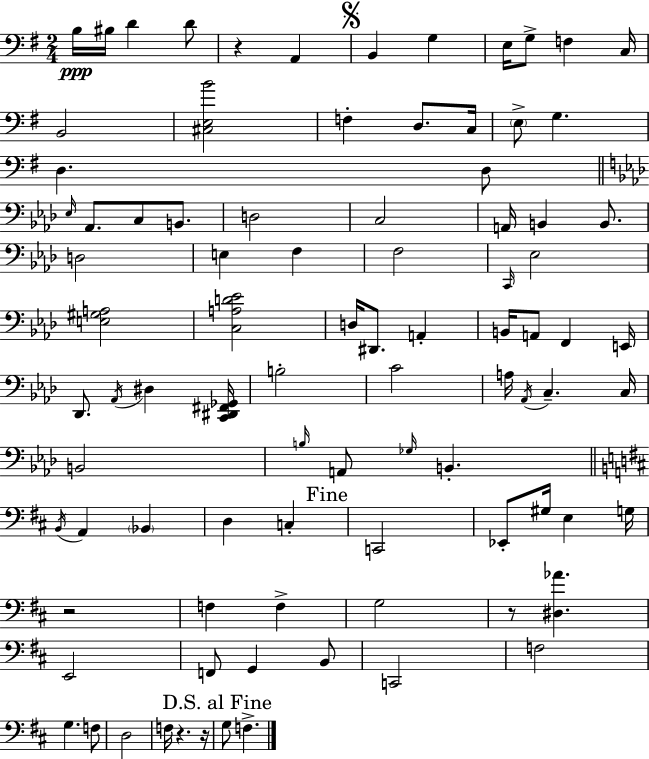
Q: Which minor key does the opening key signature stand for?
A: E minor